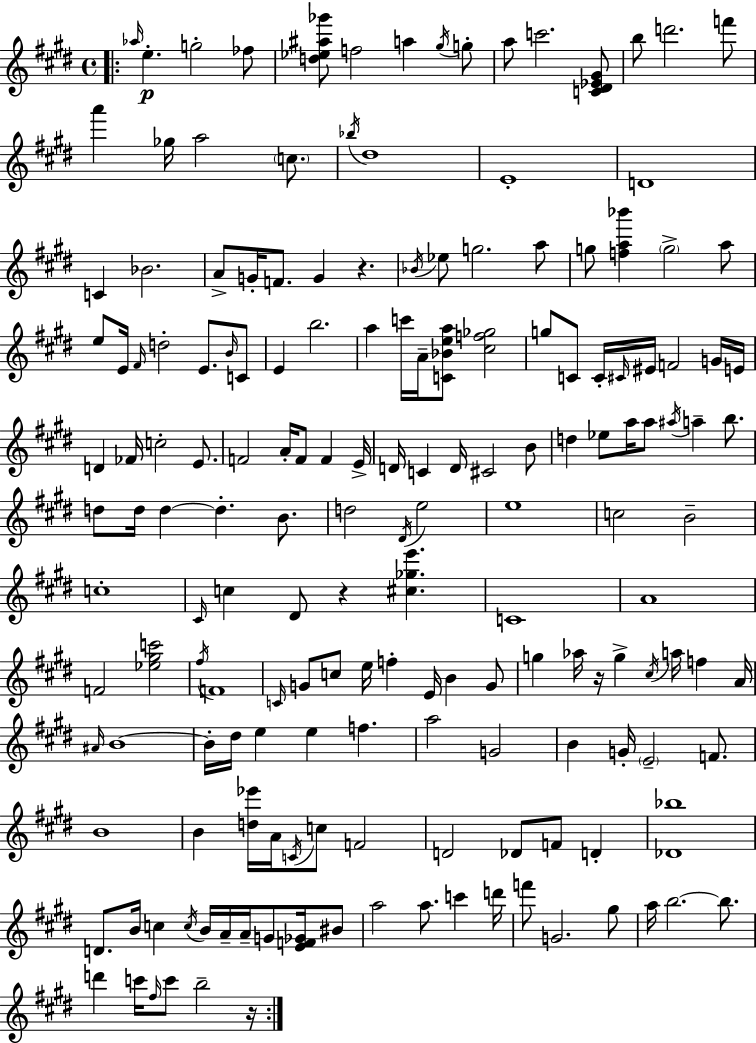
X:1
T:
M:C
L:1/8
K:E
|: {_a/2} !p!.e3 .=g4 _f | [=d_e^a_g'] =f4 =a2 {/^g/2} .=g | a =c'6 [=CD_EG] | b =d'6 =f' |
a'2 _g/2 a4 =c3/2 | {/_b/2} d8 | .E8 | =D8 |
=C2 _B6 | !accent!A .=G/2 =F3/2 =G2 z3 | {/_B/2} _e =g6 a | =g [=fa_b']2 !accent!=g4 a |
e E/2 {F/2} .=d4 E3/2 {B/2} =C | E2 b6 | a2 =c'/2 !tenuto!A/2 [=C_Bea] [^c=f_g]4 | =g =C .=C/2 {^C/2} ^E/2 =F4 =G/2 =E/2 |
=D2 _F/2 .=c4 E3/2 | =F4 .A/2 =F =F2 !accent!E/2 | =D/2 =C2 =D/2 ^C4 B | =d2 _e a/2 a {/^a/2} !tenuto!=a2 b3/2 |
=d =d/2 =d2- .=d3 B3/2 | =d4 {/^D/2} e4 | e8 | =c4 !tenuto!B4 |
.=c8 | {C/2} =c2 D z2 [^c_ge']3 | =C8 | A8 |
=F4 [_eg=c']4 | {/f/2} =F8 | {=C/2} =G =c e/2 .=f2 E/2 B2 =G | =g2 _a/2 z/2 !accent!=g2 {/c/2} =a/2 =f2 =A/2 |
{^A/2} B8- | .B/2 d/2 e2 e2 =f3 | a4 =G4 | B2 .=G/2 !tenuto!E4 =F3/2 |
B8 | B2 [=d_e']/2 A/2 {/=C/2} =c =F4 | =D4 _D =F .=D2 | [_D_b]8 |
=D3/2 B/2 =c2 {/=c/2} B/2 !tenuto!A/2 !tenuto!A/2 =G [E=F_G]/2 ^B | a4 a3/2 =c'2 =d'/2 | =f' =G6 ^g | a/2 b6- b3/2 |
=d'2 =c'/2 {f/2} =c' !tenuto!b4 z/2 :|